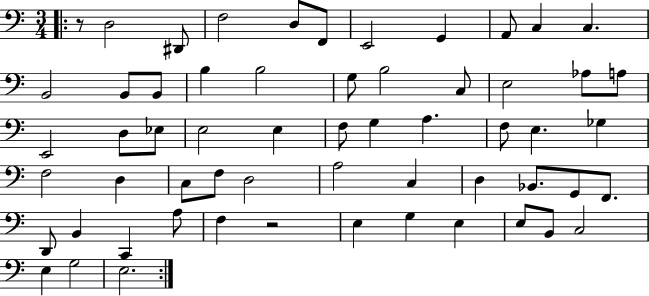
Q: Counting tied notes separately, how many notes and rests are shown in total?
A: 59